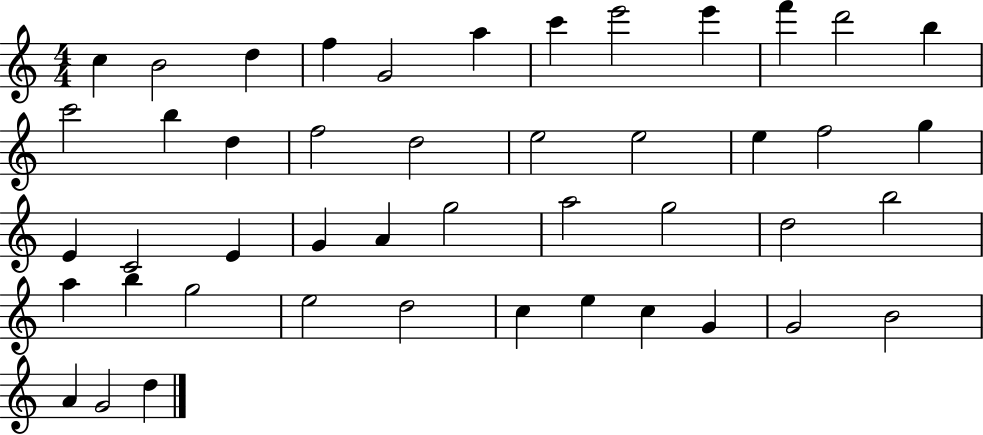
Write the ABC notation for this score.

X:1
T:
M:4/4
L:1/8
K:C
c2 B4 d2 | f2 G4 a2 | c'2 e'4 e'2 | f'2 d'4 b2 |
c'4 b2 d2 | f4 d4 | e4 e4 | e2 f4 g2 |
E2 C4 E2 | G2 A2 g4 | a4 g4 | d4 b4 |
a2 b2 g4 | e4 d4 | c2 e2 c2 G2 | G4 B4 |
A2 G4 d2 |]